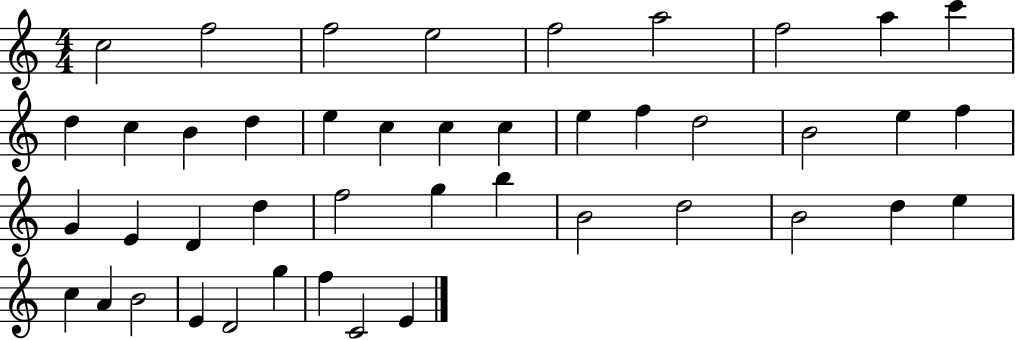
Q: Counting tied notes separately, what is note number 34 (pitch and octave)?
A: D5